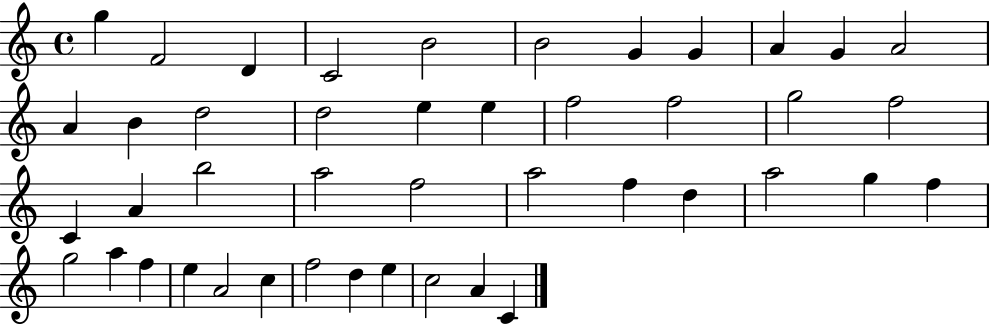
G5/q F4/h D4/q C4/h B4/h B4/h G4/q G4/q A4/q G4/q A4/h A4/q B4/q D5/h D5/h E5/q E5/q F5/h F5/h G5/h F5/h C4/q A4/q B5/h A5/h F5/h A5/h F5/q D5/q A5/h G5/q F5/q G5/h A5/q F5/q E5/q A4/h C5/q F5/h D5/q E5/q C5/h A4/q C4/q